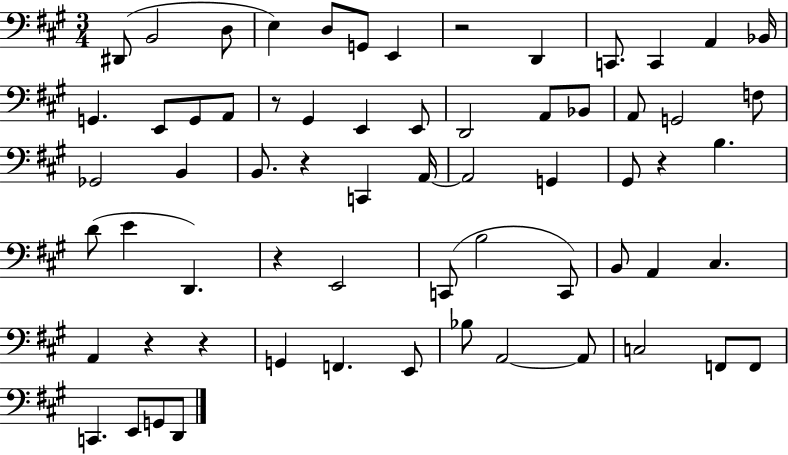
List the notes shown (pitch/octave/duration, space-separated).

D#2/e B2/h D3/e E3/q D3/e G2/e E2/q R/h D2/q C2/e. C2/q A2/q Bb2/s G2/q. E2/e G2/e A2/e R/e G#2/q E2/q E2/e D2/h A2/e Bb2/e A2/e G2/h F3/e Gb2/h B2/q B2/e. R/q C2/q A2/s A2/h G2/q G#2/e R/q B3/q. D4/e E4/q D2/q. R/q E2/h C2/e B3/h C2/e B2/e A2/q C#3/q. A2/q R/q R/q G2/q F2/q. E2/e Bb3/e A2/h A2/e C3/h F2/e F2/e C2/q. E2/e G2/e D2/e